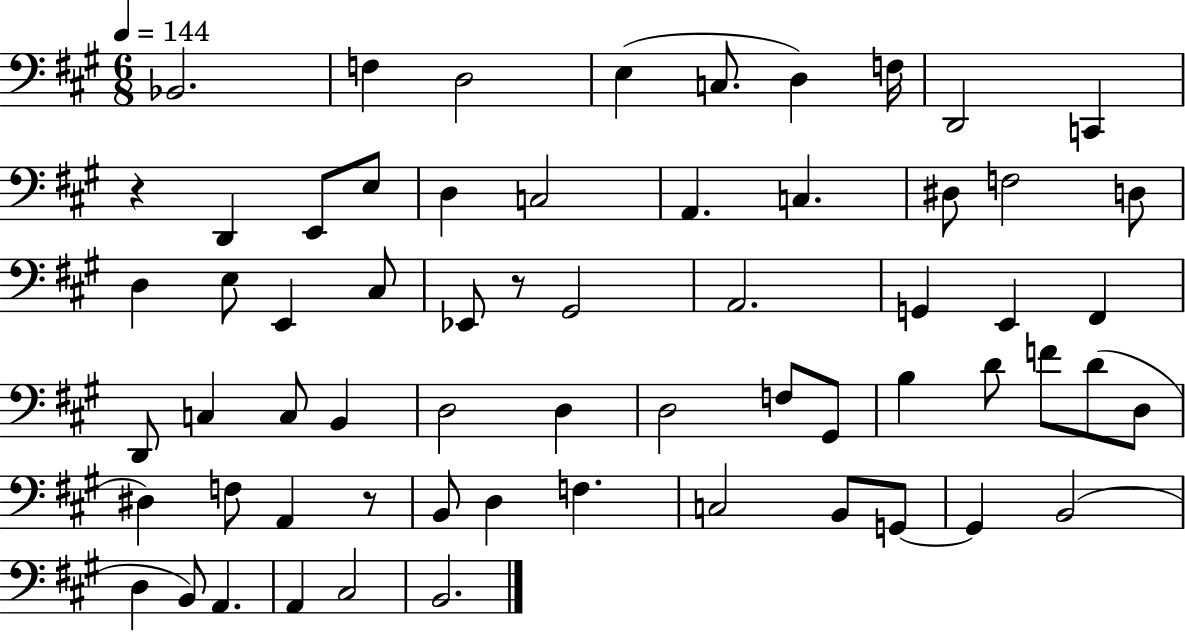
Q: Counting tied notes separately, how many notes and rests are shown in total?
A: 63